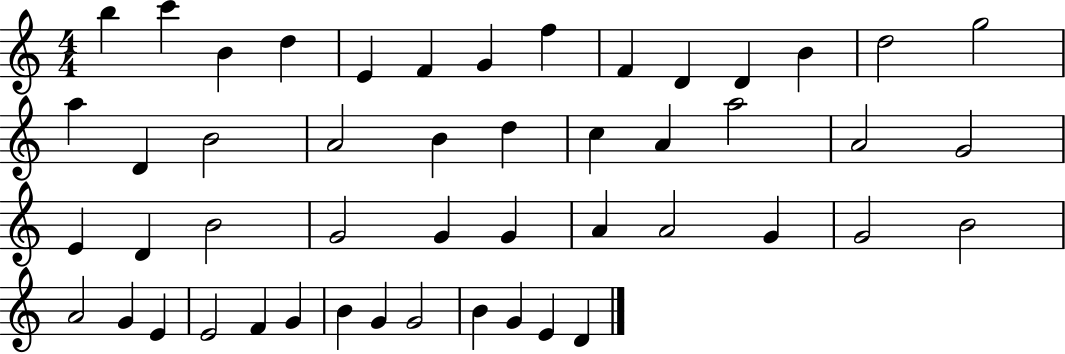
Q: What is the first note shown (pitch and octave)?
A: B5